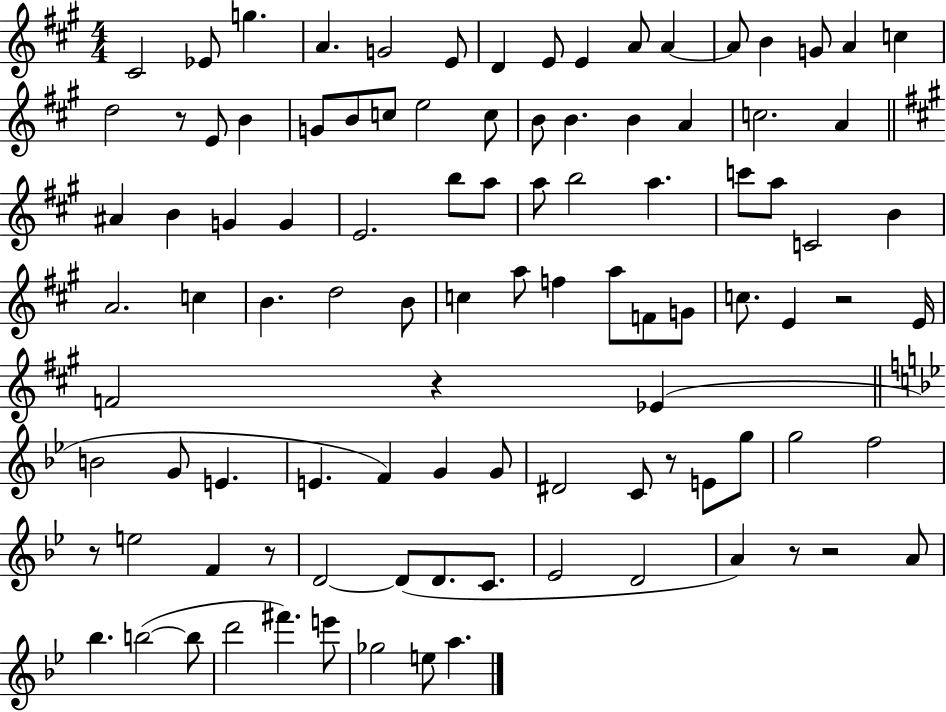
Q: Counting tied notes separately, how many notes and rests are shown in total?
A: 100